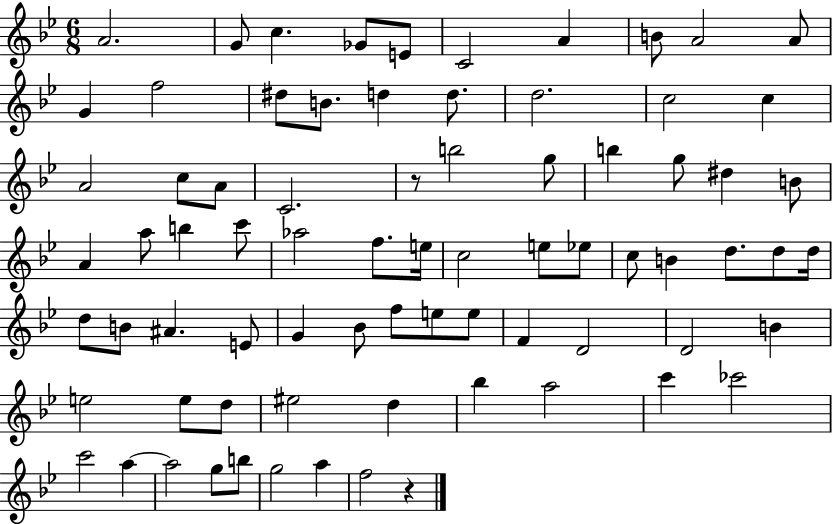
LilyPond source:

{
  \clef treble
  \numericTimeSignature
  \time 6/8
  \key bes \major
  a'2. | g'8 c''4. ges'8 e'8 | c'2 a'4 | b'8 a'2 a'8 | \break g'4 f''2 | dis''8 b'8. d''4 d''8. | d''2. | c''2 c''4 | \break a'2 c''8 a'8 | c'2. | r8 b''2 g''8 | b''4 g''8 dis''4 b'8 | \break a'4 a''8 b''4 c'''8 | aes''2 f''8. e''16 | c''2 e''8 ees''8 | c''8 b'4 d''8. d''8 d''16 | \break d''8 b'8 ais'4. e'8 | g'4 bes'8 f''8 e''8 e''8 | f'4 d'2 | d'2 b'4 | \break e''2 e''8 d''8 | eis''2 d''4 | bes''4 a''2 | c'''4 ces'''2 | \break c'''2 a''4~ | a''2 g''8 b''8 | g''2 a''4 | f''2 r4 | \break \bar "|."
}